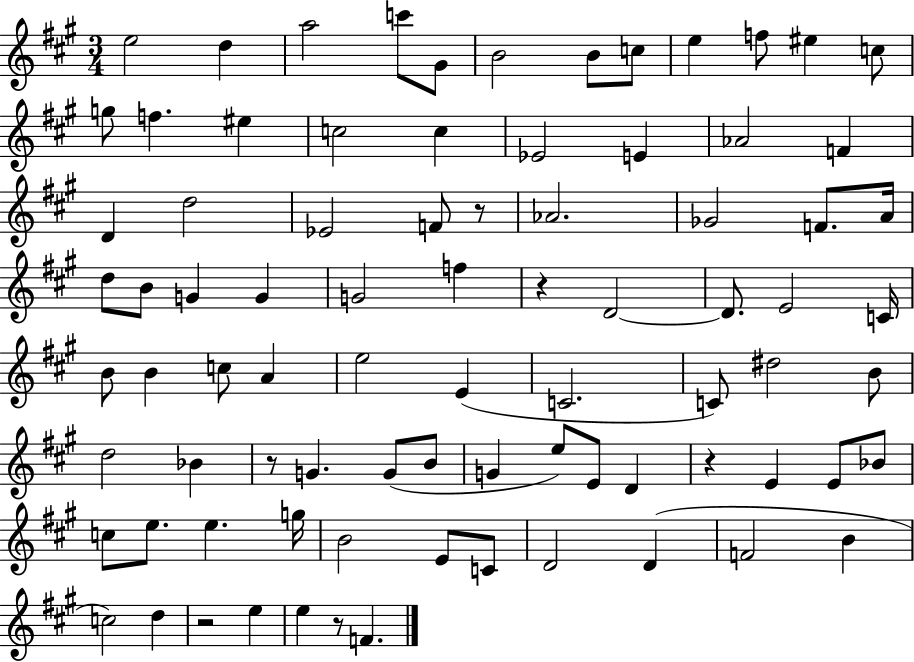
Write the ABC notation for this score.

X:1
T:
M:3/4
L:1/8
K:A
e4 d2 | a4 =c' G | B4 B =c | e2 =f ^e2 =c |
=g =f3 ^e2 | =c4 =c2 | _E4 =E2 | _A4 =F2 |
D2 d4 | _E4 =F z | _A6 | _G4 =F3/2 A/2 |
d B =G2 =G2 | =G4 =f2 | z2 D4- | D3/2 E4 =C/2 |
B B2 =c A2 | e4 (E2 | =C6 | =C) ^d4 B |
d4 _B2 | z =G3 (=G B | =G2 e) E D2 | z2 E2 E _B |
=c e3/2 e3 =g/2 | B4 E =C | D4 (D2 | =F4 B2 |
=c4) d2 | z4 e2 | e2 z =F3 |]